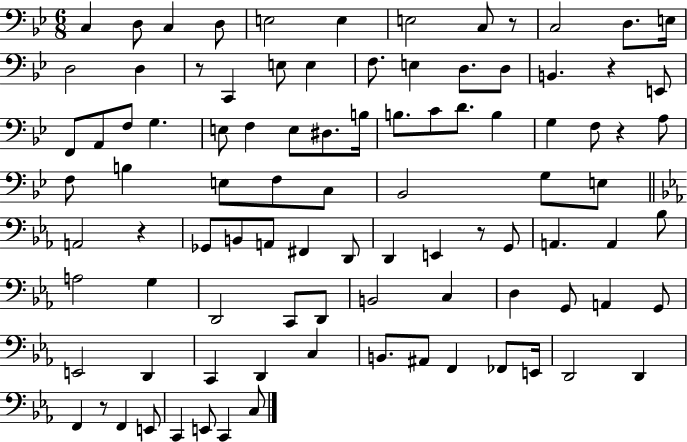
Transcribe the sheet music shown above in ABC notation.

X:1
T:
M:6/8
L:1/8
K:Bb clef=bass
C,2 D, C,2 D, | =E,4 =E,2 | =E,4 C, z | C,4 D,3/2 =E,/2 |
D,4 D,2 | z C,,2 =E, =E,2 | F,3/2 =E,2 D,3/2 D, | =B,,3 z2 =E,, |
F,, A,, F, G,3 | =E, F,2 =E, ^D,3/2 =B,/2 | =B,3/2 C D3/2 =B,2 | G,2 F, z2 A, |
F, =B,2 =E, F, C, | B,,4 G, =E, ||
K:Eb clef=bass
=A,,4 z2 | _G,, =B,, =A,, ^F,,2 D,, | D,,2 =E,,2 z G,, | =A,,3 =A,,2 B, |
=A,4 G,2 | D,,4 C,, D,, | =B,,4 C,2 | D,2 G,, =A,,2 G,, |
=E,,4 D,,2 | C,,2 D,,2 C,2 | =B,,3/2 ^A,, F,,2 _F,, =E,,/2 | D,,4 D,,2 |
F,,2 z F,,2 =E,, | C,,2 =E,, C,,2 C, |]